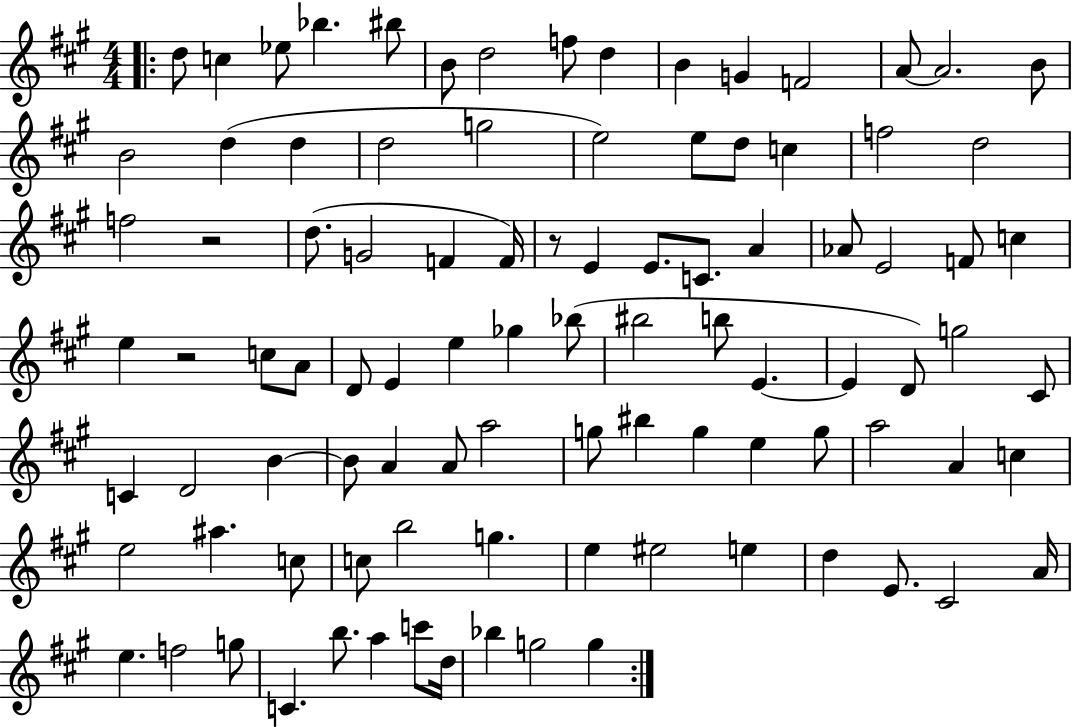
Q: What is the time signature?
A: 4/4